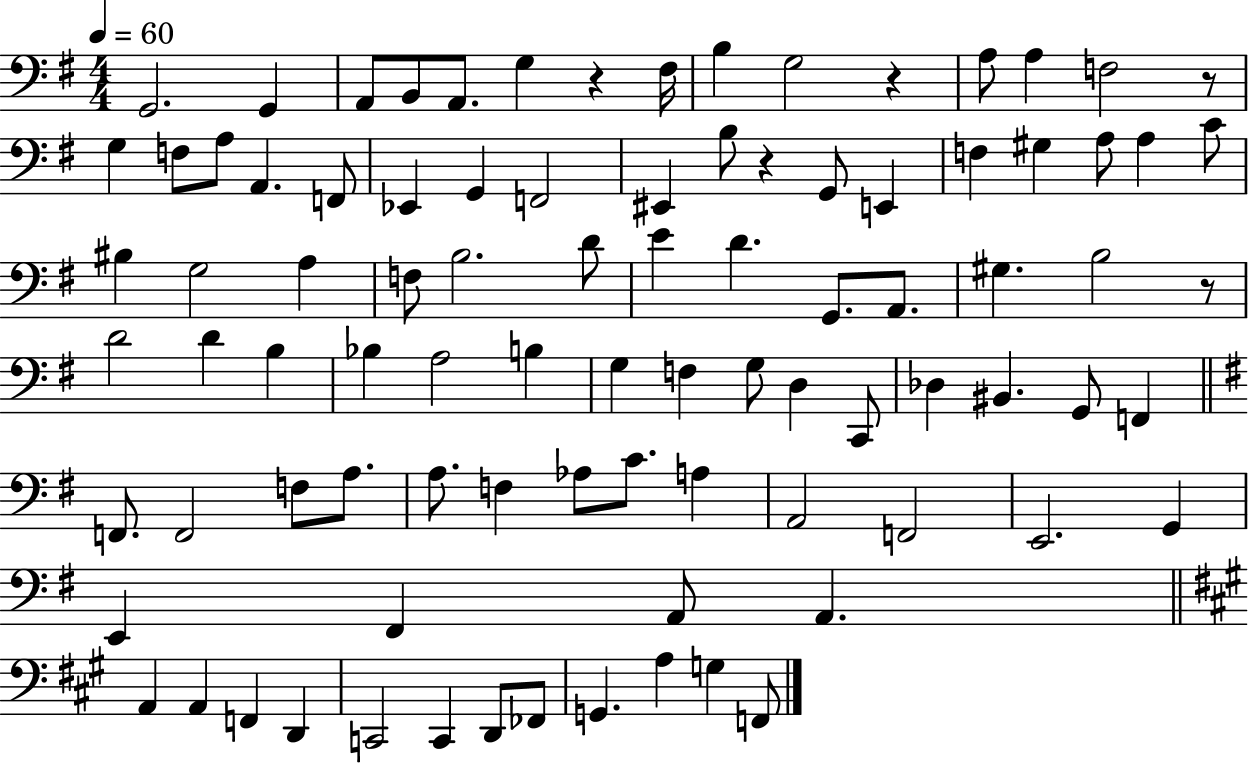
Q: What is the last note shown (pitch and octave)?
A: F2